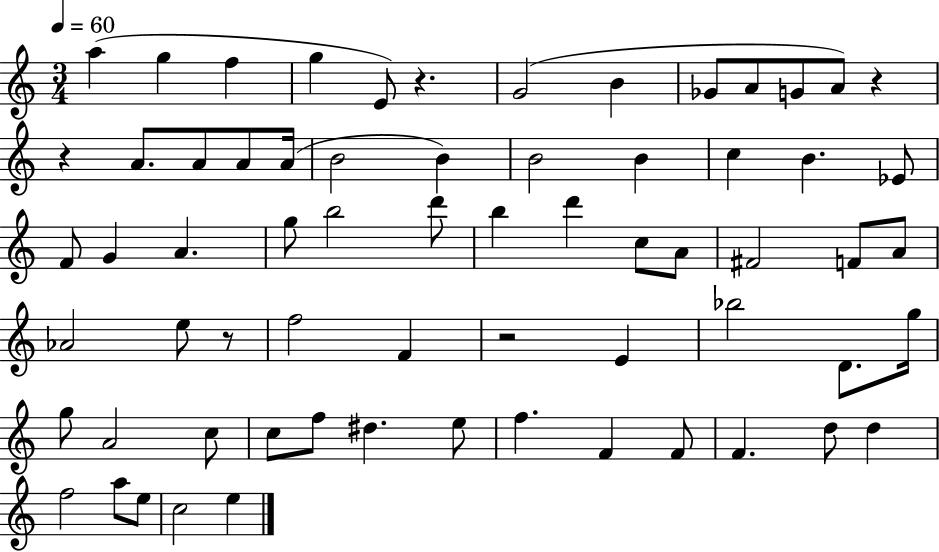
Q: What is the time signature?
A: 3/4